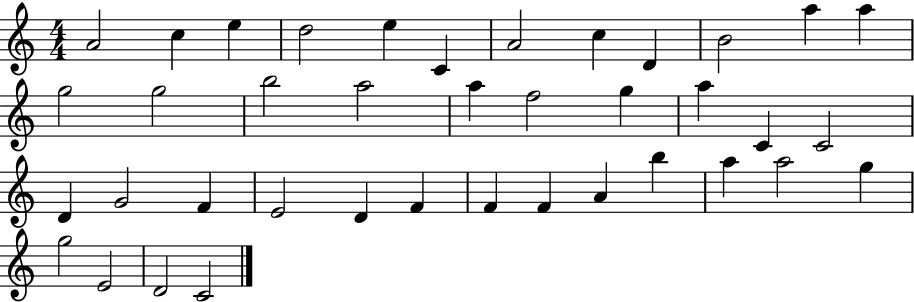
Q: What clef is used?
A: treble